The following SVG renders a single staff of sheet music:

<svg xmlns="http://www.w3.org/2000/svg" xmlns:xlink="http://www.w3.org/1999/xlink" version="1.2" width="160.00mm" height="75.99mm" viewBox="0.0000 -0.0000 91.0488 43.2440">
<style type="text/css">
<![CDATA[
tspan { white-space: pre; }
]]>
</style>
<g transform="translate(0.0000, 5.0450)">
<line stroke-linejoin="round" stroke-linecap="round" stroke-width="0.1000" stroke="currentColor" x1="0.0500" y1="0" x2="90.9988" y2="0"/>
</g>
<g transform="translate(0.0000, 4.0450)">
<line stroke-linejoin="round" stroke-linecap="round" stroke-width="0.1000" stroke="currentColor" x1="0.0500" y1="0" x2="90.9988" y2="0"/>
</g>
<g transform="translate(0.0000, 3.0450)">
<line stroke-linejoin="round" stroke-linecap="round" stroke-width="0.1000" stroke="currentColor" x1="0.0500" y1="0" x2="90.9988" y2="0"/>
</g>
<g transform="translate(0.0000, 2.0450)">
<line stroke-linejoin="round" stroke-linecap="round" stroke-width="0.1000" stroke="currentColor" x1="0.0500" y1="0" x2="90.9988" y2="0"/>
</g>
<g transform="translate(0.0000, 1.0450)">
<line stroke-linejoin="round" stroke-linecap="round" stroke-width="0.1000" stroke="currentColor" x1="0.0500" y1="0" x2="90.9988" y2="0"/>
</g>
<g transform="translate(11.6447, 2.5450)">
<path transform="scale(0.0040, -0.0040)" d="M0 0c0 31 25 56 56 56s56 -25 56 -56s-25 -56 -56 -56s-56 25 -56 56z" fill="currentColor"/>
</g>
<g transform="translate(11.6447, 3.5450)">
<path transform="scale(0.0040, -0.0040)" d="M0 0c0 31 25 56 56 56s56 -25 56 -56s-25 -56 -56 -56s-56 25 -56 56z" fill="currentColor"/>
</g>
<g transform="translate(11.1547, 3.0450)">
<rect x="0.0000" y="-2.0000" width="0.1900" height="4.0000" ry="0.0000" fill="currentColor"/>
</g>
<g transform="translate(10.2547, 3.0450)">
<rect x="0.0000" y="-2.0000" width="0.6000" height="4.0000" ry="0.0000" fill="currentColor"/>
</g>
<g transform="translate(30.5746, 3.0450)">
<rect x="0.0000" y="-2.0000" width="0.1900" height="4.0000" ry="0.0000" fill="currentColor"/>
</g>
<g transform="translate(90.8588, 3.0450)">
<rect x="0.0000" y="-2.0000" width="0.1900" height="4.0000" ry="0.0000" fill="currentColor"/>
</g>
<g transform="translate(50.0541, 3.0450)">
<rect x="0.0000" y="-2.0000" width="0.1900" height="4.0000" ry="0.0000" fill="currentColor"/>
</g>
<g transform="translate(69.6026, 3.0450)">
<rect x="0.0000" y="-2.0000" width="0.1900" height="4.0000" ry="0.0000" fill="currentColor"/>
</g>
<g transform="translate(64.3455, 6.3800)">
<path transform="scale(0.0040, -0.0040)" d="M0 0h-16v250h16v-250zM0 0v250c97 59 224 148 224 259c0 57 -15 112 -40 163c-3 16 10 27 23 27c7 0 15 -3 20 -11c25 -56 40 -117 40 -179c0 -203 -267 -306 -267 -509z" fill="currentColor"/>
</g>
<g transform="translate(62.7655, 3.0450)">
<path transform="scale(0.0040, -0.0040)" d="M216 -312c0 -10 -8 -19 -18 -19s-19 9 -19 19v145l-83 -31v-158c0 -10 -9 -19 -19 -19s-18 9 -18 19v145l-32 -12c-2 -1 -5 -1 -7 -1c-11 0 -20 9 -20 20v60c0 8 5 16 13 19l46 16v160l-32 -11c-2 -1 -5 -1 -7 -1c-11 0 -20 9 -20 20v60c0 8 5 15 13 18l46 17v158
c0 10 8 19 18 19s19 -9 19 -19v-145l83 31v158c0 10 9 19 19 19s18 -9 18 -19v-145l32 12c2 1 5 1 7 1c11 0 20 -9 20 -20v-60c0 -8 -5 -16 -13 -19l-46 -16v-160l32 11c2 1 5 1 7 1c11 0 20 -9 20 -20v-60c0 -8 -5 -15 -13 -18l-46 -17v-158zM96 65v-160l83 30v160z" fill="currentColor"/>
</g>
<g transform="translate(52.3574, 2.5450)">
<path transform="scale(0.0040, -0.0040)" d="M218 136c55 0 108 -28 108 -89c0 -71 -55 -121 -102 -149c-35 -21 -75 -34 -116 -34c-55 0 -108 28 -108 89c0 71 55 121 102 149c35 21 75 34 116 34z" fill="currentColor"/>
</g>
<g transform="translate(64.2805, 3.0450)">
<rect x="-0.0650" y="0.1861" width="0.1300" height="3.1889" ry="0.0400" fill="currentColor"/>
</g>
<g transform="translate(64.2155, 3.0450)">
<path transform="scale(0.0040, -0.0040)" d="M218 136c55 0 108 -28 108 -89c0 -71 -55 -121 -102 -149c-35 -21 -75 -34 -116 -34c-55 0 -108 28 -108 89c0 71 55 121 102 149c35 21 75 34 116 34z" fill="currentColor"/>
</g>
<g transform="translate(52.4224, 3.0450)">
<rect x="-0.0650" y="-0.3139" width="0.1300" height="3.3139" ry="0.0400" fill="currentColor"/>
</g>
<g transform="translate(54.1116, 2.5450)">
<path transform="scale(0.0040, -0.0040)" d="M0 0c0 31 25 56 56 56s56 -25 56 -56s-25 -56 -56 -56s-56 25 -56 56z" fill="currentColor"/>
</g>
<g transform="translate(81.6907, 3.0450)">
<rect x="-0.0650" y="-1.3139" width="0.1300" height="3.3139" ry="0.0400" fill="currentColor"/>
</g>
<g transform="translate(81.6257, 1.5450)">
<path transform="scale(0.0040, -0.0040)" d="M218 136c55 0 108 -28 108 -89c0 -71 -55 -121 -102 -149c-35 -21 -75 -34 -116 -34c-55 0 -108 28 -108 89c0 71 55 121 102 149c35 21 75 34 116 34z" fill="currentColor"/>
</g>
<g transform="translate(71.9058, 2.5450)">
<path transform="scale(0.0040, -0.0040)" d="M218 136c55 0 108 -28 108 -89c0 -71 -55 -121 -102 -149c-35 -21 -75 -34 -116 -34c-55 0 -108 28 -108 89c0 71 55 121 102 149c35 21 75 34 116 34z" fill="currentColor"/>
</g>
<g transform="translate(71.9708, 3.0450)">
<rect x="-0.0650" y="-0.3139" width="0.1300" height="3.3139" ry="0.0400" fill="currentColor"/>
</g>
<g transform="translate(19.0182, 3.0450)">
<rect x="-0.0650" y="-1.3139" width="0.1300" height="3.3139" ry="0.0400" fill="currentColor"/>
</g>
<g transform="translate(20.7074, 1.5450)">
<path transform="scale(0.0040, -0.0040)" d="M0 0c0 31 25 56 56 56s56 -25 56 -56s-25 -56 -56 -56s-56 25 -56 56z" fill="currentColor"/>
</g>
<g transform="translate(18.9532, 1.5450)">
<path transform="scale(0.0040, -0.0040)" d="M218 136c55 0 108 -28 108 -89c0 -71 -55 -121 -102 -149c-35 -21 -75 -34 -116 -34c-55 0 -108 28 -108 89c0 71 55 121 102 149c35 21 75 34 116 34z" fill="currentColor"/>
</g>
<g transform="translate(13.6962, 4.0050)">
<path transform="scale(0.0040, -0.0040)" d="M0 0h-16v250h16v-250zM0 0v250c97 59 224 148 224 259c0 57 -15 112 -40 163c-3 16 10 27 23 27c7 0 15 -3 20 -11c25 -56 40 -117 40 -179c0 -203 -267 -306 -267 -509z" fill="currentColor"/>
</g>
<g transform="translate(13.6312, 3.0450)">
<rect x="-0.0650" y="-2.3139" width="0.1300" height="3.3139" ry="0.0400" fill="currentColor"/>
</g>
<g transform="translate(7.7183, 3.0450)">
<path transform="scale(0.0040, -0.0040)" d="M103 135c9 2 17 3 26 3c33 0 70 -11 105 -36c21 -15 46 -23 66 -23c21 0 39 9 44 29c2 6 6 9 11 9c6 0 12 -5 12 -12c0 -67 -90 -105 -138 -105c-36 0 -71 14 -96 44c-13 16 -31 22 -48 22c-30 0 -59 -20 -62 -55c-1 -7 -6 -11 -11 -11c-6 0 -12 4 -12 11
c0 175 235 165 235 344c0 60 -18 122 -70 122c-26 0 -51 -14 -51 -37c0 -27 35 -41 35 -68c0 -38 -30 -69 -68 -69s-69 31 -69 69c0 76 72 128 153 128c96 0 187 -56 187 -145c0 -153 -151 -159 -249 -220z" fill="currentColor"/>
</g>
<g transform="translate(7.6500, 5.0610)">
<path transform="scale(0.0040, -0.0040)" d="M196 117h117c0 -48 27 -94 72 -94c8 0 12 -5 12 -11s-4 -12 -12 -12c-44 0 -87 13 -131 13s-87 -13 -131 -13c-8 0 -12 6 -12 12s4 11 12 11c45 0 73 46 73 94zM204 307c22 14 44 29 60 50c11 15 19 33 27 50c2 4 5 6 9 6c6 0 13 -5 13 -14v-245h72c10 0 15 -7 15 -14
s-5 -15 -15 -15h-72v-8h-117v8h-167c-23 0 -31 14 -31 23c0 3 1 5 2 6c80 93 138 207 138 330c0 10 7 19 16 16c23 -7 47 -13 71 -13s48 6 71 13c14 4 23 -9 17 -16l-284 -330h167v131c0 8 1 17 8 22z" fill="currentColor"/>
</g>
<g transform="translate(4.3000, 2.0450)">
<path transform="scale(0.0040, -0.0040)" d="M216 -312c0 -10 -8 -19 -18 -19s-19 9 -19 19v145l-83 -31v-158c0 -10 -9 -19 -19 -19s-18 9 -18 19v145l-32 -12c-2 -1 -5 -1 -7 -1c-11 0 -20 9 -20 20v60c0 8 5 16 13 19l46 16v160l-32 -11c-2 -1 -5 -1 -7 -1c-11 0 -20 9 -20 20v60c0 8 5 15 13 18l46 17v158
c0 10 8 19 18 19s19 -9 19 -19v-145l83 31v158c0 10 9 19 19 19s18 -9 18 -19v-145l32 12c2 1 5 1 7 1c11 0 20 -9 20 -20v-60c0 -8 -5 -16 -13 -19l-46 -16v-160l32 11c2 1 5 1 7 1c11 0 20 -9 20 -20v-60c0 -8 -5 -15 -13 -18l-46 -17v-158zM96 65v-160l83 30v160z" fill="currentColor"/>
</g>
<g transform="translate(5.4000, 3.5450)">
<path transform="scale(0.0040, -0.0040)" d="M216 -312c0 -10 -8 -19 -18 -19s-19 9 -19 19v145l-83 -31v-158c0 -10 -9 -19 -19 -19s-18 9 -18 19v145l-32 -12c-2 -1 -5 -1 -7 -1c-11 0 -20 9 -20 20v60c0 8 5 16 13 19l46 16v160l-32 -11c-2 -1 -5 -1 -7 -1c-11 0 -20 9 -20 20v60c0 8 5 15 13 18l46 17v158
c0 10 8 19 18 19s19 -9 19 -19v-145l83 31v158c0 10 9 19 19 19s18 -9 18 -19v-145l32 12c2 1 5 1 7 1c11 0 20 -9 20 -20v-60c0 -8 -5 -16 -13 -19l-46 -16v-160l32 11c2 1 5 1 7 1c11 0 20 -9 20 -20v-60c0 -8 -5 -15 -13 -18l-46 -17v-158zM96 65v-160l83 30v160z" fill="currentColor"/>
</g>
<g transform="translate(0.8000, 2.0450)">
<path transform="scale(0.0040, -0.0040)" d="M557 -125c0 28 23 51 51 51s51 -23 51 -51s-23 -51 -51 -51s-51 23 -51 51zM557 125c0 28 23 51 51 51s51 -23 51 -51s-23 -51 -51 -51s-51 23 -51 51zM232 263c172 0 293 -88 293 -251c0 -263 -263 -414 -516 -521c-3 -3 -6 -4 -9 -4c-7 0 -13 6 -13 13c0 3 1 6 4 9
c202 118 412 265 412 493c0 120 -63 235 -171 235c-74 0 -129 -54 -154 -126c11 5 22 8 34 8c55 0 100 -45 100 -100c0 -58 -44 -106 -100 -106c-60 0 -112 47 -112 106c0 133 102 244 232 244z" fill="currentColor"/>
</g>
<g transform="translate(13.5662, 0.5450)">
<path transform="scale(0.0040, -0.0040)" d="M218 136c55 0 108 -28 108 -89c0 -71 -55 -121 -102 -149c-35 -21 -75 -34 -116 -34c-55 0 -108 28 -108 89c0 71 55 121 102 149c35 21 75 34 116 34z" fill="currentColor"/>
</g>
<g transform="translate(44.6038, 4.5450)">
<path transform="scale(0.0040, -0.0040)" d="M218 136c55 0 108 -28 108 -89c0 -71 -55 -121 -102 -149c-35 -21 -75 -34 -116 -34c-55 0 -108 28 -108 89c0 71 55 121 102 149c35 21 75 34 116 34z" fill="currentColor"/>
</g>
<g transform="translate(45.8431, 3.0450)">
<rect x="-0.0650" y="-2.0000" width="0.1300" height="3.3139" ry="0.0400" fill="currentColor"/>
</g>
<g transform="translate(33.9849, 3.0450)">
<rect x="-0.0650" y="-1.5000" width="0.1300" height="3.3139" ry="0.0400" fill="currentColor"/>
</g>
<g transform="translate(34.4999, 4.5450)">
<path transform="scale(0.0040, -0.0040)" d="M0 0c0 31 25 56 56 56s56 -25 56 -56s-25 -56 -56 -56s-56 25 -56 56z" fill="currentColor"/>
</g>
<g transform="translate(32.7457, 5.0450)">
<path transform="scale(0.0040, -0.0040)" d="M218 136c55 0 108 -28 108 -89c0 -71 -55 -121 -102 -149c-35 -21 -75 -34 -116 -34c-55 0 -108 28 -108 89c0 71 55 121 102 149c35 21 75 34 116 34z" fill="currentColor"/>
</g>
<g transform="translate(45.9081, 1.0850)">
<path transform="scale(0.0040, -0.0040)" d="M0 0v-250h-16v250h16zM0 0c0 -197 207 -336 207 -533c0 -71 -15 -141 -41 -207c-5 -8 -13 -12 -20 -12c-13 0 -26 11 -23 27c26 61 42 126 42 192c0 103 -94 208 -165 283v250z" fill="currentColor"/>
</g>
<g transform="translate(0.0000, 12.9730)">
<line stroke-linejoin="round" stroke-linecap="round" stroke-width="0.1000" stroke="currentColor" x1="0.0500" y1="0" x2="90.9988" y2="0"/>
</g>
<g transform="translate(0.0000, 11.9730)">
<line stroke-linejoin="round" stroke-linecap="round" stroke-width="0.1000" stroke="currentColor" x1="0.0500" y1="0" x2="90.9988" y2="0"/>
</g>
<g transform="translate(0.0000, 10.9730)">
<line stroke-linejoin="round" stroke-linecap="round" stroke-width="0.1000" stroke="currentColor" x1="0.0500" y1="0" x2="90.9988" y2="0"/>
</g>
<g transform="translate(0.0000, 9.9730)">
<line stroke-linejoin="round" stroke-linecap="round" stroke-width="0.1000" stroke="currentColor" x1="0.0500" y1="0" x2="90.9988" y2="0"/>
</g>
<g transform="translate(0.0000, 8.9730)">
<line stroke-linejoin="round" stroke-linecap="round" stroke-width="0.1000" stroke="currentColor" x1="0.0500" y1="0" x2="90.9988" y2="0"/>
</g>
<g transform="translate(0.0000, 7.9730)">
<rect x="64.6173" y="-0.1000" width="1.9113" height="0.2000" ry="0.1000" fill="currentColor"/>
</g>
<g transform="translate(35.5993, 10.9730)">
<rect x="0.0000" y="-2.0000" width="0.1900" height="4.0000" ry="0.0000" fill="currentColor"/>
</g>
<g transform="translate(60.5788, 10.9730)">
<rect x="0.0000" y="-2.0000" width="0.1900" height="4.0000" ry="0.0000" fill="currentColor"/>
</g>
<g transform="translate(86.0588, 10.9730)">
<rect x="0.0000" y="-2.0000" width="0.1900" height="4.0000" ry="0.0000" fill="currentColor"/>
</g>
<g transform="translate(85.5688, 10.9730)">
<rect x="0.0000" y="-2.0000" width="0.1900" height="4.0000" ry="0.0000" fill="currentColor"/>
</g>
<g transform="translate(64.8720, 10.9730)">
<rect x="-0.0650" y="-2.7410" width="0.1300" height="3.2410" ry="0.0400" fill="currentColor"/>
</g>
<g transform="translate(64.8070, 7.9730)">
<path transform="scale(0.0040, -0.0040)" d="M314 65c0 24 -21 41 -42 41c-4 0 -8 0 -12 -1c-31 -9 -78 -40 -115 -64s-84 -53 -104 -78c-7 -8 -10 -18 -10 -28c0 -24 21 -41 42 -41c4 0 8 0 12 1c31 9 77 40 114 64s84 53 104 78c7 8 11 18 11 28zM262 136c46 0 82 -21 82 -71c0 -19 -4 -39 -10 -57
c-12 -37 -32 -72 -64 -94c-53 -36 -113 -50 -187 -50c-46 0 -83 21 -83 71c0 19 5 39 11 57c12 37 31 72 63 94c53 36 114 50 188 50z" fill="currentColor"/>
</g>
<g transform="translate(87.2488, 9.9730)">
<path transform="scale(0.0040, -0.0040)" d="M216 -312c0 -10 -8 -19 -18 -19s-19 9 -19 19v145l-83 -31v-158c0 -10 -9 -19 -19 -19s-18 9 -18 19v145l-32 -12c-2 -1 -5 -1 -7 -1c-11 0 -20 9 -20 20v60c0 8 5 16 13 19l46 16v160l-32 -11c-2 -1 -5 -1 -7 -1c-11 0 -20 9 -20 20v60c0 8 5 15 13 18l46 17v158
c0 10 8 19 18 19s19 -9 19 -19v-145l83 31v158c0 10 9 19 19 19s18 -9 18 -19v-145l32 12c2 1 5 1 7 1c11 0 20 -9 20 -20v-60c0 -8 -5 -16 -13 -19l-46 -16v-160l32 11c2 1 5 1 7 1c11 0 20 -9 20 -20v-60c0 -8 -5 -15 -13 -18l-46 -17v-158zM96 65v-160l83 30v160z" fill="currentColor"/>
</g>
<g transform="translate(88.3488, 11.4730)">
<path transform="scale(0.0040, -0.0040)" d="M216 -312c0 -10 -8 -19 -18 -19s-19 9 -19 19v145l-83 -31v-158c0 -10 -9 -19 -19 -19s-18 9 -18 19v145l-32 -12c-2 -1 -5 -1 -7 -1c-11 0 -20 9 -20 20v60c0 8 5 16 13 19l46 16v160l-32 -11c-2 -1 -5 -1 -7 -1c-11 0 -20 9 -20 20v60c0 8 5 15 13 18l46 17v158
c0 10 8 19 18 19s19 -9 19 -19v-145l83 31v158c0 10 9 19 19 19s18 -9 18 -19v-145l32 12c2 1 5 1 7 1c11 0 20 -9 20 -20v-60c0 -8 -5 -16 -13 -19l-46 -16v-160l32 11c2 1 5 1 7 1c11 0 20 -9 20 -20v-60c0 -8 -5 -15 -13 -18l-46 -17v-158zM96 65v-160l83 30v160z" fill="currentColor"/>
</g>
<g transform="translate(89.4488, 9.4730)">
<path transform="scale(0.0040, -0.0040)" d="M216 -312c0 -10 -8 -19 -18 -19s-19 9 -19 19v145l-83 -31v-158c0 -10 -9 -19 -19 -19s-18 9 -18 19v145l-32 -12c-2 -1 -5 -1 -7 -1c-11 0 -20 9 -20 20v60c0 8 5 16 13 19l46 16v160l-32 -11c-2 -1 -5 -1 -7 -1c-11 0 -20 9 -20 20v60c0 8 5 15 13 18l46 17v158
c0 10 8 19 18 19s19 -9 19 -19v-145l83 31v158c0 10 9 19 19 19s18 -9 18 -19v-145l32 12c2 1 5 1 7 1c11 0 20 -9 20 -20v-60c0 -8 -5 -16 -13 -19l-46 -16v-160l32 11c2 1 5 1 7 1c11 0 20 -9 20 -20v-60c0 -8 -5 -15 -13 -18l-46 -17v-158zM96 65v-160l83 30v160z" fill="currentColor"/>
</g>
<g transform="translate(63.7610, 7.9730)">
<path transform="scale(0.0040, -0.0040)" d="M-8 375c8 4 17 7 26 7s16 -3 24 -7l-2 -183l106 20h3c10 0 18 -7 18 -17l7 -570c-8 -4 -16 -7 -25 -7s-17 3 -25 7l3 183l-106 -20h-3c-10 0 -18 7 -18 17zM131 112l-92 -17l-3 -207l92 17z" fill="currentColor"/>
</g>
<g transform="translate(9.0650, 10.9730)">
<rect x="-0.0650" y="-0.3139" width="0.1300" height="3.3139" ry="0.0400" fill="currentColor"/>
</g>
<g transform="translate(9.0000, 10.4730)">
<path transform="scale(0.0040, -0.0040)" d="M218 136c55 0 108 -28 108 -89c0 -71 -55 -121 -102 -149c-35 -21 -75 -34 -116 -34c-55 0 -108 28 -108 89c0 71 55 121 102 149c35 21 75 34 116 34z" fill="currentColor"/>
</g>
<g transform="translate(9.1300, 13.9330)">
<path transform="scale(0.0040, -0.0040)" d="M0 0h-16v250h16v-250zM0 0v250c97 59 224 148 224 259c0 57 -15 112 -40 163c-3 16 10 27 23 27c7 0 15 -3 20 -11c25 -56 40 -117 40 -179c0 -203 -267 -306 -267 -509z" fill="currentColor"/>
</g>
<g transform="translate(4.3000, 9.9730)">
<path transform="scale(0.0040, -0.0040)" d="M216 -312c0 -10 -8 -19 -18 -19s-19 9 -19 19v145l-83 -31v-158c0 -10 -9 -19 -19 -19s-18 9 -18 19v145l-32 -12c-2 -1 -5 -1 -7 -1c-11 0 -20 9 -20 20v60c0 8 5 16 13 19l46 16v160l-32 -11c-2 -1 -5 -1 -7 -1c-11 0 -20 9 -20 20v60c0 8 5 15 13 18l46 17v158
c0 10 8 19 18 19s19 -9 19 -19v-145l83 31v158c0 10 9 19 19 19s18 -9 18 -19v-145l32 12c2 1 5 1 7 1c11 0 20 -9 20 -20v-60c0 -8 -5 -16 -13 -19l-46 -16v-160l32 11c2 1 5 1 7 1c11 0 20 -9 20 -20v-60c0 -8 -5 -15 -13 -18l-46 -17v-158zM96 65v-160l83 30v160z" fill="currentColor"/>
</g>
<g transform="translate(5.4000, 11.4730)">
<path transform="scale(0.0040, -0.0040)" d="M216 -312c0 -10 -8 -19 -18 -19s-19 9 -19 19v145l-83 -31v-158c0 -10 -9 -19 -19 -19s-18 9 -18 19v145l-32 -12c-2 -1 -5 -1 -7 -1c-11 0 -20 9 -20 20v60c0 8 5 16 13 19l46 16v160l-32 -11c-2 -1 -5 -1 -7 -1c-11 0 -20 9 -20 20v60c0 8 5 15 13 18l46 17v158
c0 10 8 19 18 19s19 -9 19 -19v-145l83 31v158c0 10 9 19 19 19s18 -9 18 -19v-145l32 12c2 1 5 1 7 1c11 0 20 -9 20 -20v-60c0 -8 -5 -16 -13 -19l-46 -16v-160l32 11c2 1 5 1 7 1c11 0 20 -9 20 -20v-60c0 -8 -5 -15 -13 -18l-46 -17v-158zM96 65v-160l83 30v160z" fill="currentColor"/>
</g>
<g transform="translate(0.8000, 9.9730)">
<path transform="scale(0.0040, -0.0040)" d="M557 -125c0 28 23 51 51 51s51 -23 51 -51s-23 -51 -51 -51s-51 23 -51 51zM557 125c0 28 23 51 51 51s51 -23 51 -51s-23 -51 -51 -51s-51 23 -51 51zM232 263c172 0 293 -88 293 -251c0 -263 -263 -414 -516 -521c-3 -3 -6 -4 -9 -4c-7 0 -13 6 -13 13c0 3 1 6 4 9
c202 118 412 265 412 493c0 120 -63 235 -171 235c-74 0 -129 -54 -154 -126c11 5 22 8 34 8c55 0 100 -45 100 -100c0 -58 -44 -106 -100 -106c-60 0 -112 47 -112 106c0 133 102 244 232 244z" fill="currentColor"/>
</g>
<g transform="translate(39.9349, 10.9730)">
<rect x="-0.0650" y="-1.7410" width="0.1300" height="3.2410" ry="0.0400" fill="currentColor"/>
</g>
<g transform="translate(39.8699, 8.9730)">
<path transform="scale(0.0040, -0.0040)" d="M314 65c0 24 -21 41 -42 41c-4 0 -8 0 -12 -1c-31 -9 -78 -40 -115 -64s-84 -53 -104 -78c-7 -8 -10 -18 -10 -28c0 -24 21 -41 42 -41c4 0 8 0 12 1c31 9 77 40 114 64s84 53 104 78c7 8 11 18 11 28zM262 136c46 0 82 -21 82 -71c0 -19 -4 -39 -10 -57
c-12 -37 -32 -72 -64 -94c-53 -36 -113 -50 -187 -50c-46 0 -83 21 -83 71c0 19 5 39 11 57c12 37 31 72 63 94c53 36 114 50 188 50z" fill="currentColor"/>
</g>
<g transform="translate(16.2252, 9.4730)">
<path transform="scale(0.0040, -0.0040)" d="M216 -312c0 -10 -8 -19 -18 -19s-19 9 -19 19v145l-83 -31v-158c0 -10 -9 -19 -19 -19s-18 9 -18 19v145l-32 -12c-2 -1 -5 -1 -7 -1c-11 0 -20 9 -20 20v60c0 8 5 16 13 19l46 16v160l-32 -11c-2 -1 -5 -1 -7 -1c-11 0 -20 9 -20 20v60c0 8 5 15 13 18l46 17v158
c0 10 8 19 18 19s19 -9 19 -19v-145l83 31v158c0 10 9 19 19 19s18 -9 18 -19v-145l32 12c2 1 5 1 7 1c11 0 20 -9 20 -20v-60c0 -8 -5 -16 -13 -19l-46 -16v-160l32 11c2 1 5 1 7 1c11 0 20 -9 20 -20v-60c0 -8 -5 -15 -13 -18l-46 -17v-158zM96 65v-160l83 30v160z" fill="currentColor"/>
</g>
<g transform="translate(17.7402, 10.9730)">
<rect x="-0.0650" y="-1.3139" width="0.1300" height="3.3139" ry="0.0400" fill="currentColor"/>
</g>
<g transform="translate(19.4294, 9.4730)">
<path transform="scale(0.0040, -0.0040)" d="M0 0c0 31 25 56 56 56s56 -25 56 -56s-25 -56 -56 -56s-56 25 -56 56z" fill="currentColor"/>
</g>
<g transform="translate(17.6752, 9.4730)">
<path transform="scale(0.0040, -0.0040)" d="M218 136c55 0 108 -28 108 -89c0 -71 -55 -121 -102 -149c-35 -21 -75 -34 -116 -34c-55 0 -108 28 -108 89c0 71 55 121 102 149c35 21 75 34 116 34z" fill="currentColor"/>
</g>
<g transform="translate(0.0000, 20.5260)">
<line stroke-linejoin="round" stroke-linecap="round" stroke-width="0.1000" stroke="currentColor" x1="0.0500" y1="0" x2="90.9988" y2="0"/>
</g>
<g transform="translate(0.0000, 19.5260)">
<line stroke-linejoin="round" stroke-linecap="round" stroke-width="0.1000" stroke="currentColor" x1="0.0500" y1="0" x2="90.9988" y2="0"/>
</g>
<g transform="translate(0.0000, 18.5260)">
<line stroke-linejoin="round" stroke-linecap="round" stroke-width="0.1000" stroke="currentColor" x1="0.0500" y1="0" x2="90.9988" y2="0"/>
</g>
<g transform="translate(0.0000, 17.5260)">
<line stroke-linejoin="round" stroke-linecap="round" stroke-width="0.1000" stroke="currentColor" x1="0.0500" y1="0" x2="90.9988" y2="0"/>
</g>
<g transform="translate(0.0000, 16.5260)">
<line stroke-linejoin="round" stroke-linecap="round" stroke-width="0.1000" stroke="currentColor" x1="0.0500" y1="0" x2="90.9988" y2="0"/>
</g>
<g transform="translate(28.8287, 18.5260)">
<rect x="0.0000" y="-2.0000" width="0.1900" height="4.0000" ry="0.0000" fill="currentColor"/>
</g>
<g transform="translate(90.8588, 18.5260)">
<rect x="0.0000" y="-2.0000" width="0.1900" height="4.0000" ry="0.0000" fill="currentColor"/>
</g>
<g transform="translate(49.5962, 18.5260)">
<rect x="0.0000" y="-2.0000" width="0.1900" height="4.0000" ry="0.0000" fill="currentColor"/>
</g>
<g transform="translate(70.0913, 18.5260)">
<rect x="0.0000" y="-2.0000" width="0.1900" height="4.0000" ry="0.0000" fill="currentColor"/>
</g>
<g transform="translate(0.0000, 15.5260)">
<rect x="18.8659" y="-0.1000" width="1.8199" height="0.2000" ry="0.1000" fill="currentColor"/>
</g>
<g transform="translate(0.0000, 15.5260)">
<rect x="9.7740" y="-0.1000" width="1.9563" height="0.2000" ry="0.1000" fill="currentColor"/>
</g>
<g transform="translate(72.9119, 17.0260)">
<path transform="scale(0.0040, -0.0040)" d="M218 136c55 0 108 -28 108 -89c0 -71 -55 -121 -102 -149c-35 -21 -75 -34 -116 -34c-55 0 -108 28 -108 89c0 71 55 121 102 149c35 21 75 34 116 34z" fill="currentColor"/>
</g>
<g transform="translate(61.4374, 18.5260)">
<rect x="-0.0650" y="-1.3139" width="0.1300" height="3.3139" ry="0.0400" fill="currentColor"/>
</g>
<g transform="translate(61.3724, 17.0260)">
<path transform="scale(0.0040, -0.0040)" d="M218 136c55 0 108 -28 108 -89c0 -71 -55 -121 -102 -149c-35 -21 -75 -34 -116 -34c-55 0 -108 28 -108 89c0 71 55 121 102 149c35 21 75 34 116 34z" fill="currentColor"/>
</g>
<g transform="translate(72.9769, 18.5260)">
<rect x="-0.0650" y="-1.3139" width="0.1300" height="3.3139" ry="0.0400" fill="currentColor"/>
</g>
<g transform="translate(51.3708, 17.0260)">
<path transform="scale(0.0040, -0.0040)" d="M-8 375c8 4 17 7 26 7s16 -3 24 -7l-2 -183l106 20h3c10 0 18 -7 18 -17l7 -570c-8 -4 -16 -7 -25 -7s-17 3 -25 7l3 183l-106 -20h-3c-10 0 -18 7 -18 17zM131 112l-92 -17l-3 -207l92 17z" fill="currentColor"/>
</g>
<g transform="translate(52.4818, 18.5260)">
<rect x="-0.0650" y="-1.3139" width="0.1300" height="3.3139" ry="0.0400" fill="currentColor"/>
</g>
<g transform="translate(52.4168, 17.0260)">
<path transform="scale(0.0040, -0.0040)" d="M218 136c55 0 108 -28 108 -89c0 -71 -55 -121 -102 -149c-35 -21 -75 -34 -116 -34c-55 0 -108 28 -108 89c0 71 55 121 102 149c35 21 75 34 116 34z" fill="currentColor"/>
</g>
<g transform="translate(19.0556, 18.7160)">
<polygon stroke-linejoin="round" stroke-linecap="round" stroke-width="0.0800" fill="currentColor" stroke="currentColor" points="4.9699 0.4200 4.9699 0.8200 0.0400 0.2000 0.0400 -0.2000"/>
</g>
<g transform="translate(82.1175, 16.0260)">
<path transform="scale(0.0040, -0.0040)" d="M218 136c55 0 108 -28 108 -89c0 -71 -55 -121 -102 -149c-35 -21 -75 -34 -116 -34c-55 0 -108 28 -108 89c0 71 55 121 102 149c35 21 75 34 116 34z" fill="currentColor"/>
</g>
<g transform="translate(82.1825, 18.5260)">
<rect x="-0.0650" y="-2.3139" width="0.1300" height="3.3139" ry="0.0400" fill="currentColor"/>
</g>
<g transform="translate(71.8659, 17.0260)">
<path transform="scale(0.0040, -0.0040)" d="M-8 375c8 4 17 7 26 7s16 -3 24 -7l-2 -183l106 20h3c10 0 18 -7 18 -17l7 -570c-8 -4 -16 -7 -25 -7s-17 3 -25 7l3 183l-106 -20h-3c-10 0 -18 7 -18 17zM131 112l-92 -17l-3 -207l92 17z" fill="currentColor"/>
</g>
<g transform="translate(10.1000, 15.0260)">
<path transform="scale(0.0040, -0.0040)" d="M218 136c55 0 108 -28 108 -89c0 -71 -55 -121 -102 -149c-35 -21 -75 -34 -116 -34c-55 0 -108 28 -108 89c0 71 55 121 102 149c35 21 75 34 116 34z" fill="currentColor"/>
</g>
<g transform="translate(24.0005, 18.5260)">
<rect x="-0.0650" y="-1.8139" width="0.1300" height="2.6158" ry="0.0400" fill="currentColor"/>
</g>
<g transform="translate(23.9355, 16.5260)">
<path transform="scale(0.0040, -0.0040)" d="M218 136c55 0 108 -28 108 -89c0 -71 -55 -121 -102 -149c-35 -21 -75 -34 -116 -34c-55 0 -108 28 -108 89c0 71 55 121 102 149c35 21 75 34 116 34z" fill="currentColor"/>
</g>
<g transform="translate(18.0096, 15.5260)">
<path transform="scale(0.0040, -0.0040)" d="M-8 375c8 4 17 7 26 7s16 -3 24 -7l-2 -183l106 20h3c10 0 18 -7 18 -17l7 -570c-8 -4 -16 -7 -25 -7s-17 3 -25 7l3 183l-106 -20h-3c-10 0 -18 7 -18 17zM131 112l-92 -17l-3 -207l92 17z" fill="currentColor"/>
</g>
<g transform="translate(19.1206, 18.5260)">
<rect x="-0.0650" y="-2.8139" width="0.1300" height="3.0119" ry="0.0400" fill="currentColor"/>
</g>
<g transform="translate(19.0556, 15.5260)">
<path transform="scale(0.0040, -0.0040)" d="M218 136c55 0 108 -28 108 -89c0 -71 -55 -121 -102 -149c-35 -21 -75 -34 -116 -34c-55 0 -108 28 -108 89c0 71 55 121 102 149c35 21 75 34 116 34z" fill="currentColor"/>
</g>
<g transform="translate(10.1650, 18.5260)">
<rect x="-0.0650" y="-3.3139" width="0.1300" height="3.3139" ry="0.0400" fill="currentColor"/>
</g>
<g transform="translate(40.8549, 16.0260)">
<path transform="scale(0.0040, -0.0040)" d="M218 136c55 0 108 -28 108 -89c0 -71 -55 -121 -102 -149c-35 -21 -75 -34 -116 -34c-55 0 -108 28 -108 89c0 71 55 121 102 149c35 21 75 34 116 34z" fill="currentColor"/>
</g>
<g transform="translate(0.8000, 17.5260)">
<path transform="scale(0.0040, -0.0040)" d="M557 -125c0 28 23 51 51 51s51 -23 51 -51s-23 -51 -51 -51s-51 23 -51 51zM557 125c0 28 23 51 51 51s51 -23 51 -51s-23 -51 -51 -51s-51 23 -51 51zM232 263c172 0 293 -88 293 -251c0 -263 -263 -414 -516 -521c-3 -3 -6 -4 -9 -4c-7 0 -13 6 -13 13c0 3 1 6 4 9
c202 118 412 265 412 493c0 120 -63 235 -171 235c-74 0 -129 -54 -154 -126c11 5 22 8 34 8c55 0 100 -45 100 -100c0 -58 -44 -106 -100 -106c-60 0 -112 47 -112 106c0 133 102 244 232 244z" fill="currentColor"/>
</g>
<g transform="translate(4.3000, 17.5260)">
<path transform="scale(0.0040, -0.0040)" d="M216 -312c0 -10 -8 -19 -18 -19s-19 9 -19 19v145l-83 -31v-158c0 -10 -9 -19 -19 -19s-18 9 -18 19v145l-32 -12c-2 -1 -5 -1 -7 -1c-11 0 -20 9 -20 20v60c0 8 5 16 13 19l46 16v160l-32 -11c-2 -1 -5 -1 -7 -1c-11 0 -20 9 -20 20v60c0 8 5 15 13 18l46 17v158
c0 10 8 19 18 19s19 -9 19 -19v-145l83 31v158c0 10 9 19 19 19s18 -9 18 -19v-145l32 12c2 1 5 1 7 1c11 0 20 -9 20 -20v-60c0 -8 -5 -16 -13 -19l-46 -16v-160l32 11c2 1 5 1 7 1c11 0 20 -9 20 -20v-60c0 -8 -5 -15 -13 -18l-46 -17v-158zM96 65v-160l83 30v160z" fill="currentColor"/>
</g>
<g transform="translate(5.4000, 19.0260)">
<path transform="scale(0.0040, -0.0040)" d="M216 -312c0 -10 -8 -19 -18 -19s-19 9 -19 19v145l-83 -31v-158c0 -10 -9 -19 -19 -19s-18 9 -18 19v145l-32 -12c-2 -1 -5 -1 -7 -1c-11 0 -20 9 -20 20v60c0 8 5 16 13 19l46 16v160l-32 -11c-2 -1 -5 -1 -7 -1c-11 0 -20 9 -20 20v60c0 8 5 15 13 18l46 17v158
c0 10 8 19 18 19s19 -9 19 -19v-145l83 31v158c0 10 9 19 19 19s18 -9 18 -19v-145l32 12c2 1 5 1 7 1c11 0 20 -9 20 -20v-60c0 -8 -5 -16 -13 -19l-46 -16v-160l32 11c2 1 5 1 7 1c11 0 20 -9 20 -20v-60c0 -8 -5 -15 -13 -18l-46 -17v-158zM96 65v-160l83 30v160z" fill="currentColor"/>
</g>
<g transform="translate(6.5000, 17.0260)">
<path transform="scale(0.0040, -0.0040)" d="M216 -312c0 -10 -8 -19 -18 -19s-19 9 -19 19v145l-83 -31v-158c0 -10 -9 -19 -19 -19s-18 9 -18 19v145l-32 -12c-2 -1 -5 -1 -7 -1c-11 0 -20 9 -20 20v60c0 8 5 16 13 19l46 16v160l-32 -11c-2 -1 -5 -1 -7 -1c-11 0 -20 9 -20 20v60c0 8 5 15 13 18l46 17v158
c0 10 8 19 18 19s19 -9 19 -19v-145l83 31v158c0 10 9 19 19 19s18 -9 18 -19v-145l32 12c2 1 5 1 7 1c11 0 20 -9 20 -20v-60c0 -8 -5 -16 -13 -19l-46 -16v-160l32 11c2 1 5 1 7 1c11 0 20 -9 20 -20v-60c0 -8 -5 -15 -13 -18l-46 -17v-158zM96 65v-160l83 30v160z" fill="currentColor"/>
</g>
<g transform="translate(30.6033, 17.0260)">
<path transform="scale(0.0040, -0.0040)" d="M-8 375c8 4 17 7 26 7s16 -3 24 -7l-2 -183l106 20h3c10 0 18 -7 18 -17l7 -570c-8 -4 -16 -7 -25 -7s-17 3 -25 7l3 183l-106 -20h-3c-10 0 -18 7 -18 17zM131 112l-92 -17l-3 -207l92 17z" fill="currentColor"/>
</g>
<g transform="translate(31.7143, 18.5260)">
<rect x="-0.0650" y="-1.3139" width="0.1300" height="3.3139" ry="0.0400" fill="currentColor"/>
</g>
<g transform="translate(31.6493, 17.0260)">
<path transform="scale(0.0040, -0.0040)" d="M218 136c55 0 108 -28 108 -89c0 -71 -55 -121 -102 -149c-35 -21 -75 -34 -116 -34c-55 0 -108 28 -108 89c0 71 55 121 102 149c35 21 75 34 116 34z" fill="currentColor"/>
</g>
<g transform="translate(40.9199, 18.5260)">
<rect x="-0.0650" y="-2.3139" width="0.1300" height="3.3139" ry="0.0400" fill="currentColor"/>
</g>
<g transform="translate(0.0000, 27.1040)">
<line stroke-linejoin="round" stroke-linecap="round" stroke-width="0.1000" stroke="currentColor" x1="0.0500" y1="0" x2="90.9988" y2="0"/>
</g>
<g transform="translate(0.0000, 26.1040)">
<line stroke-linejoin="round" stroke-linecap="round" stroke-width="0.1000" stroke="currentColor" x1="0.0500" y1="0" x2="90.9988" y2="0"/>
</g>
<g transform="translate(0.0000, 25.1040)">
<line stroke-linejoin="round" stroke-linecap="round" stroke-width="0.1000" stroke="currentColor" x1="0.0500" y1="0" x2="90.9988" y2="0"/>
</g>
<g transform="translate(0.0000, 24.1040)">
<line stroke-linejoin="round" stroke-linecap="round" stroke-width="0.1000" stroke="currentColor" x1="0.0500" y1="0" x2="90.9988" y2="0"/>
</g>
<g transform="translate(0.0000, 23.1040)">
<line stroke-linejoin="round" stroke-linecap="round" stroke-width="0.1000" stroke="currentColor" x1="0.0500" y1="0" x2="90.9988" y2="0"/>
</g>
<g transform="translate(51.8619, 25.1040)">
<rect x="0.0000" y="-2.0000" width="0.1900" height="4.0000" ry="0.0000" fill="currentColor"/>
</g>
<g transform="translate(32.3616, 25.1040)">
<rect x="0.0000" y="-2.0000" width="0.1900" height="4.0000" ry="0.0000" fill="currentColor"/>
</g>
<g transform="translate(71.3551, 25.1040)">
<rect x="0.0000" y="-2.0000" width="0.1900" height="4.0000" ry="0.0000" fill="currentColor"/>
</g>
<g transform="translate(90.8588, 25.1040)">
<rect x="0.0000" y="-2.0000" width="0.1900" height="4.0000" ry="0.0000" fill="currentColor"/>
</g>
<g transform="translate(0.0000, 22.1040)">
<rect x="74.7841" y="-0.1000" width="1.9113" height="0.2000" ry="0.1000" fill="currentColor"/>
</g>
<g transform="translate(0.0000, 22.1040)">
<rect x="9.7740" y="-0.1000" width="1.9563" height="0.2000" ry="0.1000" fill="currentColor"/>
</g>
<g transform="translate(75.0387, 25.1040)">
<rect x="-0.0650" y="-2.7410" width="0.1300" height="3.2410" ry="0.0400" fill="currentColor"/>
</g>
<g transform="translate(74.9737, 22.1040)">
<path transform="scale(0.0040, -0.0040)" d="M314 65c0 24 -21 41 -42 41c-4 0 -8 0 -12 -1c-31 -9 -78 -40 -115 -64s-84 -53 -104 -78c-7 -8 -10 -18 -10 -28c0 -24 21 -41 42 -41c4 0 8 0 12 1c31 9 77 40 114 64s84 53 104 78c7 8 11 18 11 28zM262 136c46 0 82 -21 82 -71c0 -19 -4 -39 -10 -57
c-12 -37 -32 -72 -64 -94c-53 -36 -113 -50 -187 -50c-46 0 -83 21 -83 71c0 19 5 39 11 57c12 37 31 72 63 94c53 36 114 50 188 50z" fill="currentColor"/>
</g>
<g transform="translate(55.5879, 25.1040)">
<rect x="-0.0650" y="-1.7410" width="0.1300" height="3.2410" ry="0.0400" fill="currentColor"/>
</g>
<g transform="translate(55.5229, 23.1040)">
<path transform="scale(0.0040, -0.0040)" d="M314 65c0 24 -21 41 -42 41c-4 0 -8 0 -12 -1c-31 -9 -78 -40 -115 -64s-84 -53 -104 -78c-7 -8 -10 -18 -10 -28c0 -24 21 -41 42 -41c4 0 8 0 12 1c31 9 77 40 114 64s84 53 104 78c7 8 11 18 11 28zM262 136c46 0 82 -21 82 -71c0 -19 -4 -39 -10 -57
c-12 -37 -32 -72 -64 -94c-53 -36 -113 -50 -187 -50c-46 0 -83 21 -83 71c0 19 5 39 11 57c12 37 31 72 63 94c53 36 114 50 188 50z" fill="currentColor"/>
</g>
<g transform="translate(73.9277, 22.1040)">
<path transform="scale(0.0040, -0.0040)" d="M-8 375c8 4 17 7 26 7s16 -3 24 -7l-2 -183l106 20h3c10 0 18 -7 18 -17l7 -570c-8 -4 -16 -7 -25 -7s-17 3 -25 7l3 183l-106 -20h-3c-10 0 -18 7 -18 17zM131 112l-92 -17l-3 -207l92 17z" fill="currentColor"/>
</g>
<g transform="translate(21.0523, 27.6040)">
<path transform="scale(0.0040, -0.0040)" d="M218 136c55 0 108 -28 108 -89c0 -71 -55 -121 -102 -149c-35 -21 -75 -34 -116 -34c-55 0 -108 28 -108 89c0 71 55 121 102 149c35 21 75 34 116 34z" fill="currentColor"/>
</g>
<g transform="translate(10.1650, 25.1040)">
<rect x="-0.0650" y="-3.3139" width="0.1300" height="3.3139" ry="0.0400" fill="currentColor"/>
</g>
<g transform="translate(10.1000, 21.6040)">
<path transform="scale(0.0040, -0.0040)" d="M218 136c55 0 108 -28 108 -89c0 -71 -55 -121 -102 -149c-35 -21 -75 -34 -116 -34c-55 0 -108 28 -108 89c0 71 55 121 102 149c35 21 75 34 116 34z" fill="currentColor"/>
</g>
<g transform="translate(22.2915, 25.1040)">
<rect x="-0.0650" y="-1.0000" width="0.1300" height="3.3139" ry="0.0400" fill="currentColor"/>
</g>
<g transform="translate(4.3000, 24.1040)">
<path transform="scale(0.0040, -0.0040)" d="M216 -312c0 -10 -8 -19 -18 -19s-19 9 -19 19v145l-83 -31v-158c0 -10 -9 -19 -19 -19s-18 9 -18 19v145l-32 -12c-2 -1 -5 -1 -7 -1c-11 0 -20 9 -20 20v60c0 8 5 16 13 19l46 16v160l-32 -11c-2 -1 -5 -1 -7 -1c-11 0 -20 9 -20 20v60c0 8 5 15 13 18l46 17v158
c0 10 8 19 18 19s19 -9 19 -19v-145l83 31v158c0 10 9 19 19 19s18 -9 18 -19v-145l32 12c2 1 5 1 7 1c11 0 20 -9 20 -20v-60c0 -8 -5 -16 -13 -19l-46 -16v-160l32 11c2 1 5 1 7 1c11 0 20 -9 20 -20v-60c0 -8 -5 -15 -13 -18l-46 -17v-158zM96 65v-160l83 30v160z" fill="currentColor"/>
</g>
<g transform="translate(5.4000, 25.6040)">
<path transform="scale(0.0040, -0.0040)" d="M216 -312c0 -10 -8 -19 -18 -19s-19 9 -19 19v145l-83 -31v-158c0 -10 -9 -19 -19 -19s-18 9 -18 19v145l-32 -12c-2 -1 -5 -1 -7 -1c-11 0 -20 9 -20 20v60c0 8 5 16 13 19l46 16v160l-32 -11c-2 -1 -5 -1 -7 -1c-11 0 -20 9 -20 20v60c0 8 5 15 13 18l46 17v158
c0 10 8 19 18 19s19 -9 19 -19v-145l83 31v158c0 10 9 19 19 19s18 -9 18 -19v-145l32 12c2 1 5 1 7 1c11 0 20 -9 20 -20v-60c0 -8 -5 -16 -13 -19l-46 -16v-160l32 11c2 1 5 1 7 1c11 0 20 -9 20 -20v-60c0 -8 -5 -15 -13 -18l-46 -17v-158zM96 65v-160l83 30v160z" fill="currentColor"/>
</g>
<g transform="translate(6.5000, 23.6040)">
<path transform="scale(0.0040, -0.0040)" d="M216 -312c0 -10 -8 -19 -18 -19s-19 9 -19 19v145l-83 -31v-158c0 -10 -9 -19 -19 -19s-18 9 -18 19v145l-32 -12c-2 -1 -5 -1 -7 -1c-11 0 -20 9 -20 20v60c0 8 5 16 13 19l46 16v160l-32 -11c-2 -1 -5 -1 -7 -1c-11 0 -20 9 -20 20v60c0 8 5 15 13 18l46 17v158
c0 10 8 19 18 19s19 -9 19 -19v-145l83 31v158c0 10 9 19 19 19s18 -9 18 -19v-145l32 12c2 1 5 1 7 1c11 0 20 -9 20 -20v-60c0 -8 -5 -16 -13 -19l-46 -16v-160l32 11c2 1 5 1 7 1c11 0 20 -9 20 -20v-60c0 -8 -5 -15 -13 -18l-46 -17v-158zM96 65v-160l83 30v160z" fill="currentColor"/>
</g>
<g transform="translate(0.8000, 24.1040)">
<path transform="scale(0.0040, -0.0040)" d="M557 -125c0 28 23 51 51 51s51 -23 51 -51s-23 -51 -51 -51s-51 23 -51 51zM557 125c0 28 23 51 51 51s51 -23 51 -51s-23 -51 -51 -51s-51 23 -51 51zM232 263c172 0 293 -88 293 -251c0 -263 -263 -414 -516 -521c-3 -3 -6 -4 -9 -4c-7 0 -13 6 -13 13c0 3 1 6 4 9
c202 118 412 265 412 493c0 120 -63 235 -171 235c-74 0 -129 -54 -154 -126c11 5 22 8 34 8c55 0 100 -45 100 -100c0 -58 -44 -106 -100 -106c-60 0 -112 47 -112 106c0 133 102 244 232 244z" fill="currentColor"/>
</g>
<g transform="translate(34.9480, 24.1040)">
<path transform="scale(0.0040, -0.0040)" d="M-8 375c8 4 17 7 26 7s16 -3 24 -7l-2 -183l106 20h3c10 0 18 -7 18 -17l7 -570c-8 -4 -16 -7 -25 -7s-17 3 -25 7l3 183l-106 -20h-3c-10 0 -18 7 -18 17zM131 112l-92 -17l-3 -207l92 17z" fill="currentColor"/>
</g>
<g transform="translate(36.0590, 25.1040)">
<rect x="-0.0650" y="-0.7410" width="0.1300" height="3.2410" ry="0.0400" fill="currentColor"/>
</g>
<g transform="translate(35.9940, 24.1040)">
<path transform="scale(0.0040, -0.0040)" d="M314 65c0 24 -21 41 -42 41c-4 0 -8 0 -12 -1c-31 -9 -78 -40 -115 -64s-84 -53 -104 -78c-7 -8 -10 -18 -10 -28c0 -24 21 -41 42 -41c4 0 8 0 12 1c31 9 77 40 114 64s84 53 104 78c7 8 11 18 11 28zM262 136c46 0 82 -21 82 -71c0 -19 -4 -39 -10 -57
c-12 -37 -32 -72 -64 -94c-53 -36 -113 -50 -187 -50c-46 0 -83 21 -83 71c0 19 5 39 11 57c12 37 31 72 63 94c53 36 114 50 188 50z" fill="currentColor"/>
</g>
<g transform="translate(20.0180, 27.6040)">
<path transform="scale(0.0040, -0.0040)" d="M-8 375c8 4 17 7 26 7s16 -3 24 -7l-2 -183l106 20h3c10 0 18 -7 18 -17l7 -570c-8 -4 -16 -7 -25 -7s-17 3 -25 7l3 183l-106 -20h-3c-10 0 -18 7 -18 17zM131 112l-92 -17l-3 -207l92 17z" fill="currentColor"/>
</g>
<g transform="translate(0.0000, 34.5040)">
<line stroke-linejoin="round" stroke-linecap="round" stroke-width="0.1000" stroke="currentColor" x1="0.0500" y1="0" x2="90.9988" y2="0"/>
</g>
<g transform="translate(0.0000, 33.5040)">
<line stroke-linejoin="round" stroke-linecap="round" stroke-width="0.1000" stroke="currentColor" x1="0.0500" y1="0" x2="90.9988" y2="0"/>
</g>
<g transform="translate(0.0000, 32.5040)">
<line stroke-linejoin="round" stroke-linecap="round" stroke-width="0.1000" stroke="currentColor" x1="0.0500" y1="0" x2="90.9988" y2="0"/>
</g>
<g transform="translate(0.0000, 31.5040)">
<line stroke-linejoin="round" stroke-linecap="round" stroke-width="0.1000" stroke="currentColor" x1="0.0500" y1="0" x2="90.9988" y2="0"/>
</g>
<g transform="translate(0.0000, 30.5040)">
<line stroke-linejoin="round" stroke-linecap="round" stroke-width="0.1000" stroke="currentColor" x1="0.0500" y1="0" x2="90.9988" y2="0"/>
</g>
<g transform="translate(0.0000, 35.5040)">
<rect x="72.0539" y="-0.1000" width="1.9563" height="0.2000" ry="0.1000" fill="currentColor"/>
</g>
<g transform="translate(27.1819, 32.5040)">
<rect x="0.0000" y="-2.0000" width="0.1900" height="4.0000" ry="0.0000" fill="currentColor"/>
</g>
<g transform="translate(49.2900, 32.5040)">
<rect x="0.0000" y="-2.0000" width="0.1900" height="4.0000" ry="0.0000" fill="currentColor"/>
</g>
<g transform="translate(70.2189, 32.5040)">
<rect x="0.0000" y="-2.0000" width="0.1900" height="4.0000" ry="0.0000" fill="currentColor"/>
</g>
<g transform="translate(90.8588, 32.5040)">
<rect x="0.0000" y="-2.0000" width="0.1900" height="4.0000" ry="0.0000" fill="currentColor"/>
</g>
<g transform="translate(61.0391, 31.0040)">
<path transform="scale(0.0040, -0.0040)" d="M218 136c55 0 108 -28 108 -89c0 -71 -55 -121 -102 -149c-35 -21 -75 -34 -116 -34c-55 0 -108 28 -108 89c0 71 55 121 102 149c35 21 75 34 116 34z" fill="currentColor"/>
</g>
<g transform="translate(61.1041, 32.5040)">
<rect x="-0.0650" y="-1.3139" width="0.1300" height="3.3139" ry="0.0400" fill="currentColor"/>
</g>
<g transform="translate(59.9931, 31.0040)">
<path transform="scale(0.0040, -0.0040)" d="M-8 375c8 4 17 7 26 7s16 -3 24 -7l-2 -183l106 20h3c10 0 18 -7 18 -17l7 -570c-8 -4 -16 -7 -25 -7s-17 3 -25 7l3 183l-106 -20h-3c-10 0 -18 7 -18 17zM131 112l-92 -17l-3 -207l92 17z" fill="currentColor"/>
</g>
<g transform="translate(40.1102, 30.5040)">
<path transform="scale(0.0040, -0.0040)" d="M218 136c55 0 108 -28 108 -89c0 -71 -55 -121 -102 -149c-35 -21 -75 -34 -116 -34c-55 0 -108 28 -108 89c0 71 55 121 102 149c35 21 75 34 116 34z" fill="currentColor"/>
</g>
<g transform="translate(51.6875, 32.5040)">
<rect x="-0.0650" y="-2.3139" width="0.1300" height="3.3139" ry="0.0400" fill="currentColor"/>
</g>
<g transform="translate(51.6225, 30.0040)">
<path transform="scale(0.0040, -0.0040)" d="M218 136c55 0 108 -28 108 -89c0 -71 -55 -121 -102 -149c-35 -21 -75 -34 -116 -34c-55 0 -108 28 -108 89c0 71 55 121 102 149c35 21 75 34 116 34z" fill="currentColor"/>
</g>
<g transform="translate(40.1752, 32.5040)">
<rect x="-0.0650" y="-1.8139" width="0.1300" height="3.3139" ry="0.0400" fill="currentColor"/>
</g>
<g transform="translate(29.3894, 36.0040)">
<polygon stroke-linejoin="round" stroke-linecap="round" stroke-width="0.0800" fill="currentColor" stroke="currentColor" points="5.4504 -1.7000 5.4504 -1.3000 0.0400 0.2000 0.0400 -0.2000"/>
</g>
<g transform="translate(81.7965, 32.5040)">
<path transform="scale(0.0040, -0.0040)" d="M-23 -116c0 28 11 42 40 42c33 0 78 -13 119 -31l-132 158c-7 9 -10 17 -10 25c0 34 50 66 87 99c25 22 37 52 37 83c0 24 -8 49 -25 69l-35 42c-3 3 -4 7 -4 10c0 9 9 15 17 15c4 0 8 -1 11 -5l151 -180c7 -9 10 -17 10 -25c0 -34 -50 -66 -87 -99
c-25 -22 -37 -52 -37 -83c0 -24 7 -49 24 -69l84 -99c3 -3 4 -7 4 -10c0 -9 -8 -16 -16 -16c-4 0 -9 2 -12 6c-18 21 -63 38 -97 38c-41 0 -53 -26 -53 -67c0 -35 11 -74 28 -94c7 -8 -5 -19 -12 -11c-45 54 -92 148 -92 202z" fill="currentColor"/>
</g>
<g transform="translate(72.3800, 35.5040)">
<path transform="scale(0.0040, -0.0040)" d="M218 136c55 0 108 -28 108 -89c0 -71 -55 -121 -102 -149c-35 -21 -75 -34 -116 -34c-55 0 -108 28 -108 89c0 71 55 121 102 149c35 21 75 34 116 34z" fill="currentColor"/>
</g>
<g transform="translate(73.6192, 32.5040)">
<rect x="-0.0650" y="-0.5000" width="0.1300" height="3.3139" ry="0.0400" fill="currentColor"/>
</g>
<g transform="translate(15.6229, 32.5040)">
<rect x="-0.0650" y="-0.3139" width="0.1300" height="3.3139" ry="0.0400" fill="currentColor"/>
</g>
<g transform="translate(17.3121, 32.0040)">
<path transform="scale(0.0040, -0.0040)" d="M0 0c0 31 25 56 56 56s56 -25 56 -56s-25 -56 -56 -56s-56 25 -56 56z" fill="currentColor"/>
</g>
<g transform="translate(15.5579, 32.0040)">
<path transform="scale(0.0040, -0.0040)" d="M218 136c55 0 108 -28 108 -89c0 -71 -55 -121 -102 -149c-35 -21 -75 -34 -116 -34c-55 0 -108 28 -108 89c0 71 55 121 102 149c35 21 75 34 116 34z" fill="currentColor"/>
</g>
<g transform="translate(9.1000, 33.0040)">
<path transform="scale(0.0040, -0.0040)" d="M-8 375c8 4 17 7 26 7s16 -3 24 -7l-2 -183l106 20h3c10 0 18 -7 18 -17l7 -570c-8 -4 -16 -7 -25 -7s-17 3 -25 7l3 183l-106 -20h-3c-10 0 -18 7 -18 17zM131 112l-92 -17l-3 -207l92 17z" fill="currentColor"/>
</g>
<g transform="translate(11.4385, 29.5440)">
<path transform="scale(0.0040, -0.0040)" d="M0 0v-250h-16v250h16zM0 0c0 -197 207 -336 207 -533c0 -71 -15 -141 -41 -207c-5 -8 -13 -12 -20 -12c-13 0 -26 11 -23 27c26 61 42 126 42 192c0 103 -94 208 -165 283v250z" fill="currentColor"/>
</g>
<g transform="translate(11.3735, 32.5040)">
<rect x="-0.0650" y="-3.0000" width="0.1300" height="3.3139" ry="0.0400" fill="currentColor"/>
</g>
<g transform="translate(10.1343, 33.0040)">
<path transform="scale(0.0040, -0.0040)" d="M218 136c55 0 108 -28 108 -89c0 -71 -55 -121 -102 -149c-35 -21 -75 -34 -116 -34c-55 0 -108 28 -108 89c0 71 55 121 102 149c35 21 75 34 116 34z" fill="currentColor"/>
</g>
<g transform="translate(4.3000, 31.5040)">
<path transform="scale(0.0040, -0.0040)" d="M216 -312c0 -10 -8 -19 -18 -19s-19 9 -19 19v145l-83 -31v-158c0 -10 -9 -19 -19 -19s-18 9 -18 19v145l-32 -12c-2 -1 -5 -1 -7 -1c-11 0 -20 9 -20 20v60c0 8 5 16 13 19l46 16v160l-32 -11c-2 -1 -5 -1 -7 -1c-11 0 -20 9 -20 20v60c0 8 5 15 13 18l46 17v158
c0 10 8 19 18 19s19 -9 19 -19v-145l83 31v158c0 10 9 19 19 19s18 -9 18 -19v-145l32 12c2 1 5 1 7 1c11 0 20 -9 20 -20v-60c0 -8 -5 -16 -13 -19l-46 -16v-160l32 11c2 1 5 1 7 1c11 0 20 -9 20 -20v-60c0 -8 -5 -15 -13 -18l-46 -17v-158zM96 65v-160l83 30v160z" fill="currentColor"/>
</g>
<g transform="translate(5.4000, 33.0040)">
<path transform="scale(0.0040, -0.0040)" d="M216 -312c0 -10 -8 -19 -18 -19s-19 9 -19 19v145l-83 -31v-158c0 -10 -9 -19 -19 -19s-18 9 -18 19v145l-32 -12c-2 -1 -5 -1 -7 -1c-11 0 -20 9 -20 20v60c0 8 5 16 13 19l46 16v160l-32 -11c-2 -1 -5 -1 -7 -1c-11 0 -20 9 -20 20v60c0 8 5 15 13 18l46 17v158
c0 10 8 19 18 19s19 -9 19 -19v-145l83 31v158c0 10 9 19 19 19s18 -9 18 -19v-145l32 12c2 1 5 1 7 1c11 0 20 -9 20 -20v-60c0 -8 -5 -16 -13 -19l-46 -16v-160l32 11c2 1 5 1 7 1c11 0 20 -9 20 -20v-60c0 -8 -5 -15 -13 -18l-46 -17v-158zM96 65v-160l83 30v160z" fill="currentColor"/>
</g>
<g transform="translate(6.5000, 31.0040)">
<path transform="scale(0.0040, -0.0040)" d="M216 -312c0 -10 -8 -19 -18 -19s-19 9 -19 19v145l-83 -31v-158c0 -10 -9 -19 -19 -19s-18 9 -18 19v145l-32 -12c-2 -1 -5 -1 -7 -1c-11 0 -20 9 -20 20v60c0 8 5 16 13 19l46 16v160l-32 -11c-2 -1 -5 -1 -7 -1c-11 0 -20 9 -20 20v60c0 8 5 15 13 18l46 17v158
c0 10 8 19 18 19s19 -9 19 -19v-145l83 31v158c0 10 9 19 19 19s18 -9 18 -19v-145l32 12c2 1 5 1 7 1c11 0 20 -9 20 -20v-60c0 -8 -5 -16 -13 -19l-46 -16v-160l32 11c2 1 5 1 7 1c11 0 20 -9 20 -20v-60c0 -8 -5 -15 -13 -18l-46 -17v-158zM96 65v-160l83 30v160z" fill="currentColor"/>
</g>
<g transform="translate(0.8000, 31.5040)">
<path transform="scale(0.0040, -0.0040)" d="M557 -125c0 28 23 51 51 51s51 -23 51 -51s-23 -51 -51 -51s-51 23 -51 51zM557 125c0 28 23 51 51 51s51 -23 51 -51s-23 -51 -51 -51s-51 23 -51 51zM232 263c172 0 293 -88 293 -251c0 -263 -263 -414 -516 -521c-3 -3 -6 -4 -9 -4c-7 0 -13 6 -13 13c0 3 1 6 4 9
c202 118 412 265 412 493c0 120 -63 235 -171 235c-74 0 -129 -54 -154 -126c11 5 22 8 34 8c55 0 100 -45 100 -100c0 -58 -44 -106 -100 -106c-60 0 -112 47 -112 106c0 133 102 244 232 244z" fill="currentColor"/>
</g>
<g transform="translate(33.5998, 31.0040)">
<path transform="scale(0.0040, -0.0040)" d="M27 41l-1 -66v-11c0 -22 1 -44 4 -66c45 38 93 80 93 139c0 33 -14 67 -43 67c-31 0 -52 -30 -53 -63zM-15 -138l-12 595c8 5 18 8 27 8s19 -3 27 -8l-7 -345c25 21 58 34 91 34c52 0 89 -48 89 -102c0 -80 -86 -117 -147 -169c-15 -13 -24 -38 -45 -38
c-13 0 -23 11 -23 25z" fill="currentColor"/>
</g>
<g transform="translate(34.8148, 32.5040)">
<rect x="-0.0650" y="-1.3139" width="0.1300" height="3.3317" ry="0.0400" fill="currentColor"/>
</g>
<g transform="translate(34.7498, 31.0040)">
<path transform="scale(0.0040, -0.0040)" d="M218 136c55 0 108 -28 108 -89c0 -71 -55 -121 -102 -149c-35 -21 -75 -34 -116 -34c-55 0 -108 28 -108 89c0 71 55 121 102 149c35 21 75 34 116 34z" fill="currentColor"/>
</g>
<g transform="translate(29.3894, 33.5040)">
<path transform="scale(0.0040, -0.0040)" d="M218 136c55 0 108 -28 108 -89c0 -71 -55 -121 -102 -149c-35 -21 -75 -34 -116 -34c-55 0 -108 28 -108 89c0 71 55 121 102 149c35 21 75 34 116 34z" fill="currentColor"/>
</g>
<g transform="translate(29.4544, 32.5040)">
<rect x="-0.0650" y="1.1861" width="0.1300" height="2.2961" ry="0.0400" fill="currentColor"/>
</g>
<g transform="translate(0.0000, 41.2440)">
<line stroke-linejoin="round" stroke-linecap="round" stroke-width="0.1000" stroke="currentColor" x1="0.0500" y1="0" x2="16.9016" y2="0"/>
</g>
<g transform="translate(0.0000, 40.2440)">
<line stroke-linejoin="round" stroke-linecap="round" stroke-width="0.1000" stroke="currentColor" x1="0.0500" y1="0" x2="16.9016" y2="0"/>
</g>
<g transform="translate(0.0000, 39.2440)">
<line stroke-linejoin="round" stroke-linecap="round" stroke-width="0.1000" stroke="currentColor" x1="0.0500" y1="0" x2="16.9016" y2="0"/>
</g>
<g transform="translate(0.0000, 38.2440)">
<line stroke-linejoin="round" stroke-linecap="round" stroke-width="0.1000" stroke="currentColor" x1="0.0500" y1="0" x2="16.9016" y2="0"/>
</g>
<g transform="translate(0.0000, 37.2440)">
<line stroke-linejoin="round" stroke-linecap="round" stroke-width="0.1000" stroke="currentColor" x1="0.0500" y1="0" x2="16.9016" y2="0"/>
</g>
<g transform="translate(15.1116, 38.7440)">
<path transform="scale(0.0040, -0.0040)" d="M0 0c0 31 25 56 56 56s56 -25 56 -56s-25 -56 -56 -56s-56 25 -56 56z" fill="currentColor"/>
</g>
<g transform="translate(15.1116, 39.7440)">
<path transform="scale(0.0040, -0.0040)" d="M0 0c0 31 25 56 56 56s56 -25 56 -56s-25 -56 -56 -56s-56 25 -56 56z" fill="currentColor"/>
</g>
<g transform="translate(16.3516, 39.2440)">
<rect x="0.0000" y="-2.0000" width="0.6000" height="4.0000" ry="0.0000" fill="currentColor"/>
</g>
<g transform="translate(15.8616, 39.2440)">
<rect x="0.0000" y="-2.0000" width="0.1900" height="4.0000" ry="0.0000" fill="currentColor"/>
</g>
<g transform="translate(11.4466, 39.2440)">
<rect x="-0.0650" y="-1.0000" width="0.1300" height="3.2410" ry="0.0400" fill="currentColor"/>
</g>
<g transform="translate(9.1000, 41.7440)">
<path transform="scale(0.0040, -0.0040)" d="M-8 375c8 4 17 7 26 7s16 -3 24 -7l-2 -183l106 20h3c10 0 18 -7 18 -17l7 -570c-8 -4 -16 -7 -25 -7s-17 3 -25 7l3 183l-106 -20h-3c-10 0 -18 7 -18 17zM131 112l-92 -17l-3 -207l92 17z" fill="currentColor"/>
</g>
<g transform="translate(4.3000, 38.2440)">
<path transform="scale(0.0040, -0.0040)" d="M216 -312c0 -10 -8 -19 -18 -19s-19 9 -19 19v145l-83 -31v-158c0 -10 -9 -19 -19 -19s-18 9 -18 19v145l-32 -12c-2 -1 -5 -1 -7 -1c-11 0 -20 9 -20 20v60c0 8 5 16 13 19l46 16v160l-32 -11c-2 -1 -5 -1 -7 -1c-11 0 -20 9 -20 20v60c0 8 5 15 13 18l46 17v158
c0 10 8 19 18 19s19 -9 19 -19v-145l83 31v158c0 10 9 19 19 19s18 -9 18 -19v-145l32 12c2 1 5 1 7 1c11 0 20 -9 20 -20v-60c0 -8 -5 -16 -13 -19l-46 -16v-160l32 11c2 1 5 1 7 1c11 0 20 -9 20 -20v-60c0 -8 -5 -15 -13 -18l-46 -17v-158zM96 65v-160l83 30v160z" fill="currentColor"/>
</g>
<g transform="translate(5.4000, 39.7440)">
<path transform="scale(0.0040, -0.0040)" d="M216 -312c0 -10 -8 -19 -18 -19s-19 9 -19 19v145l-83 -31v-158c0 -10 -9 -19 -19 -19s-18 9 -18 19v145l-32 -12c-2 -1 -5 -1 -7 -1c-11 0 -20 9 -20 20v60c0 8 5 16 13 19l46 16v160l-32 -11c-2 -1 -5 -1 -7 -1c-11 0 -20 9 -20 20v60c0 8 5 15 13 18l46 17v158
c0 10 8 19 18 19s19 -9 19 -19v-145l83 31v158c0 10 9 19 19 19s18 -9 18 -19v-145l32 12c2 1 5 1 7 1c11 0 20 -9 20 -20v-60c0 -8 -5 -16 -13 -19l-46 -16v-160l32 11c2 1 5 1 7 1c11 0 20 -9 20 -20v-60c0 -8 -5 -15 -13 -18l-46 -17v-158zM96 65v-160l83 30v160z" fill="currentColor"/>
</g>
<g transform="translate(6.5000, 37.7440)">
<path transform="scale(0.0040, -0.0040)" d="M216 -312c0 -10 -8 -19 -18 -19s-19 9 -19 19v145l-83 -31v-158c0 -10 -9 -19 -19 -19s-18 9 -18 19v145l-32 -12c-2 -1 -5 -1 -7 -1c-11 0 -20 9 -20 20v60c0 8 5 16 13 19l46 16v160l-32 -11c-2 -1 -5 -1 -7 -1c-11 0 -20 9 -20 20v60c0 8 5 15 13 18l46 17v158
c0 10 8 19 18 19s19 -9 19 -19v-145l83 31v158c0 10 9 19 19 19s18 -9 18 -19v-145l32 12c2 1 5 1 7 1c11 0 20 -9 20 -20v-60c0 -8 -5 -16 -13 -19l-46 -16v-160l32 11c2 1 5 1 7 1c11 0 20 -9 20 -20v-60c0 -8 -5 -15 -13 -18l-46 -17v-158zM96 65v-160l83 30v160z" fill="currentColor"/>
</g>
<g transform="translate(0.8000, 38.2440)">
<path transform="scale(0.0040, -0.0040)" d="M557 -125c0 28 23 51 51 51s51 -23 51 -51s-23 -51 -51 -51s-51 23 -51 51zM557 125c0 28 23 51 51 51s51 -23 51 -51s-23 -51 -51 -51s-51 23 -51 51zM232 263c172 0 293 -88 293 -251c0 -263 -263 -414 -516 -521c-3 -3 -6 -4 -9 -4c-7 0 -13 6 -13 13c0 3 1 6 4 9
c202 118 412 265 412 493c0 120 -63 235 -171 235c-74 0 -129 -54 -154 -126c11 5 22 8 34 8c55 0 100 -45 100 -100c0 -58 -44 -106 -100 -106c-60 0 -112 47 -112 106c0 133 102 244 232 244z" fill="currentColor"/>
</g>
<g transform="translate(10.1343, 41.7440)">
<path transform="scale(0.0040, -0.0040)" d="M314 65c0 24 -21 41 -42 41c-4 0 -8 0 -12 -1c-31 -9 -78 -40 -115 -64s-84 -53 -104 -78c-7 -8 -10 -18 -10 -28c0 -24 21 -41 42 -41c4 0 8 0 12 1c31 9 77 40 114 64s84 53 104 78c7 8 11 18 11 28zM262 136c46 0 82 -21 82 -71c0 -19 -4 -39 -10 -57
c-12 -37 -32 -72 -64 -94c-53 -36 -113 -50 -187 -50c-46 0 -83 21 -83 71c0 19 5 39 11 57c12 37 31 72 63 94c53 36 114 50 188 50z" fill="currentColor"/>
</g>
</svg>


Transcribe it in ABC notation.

X:1
T:
M:2/4
L:1/8
K:D clef=bass
|: B, G,3 | G,,3 A,, | E,3 ^D, | E,2 G,2 |
E, ^G,3 | A,4 | =C4 ||
K:A clef=bass
D2 =C A, | =G,2 B,2 | =G,2 =G,2 | =G,2 B,2 |
D2 =F,,2 | =F,4 | A,4 | =C4 |
=C, E,3 | B,, _G, A,2 | B,2 =G,2 | E,,2 z2 |
=F,,4 :|